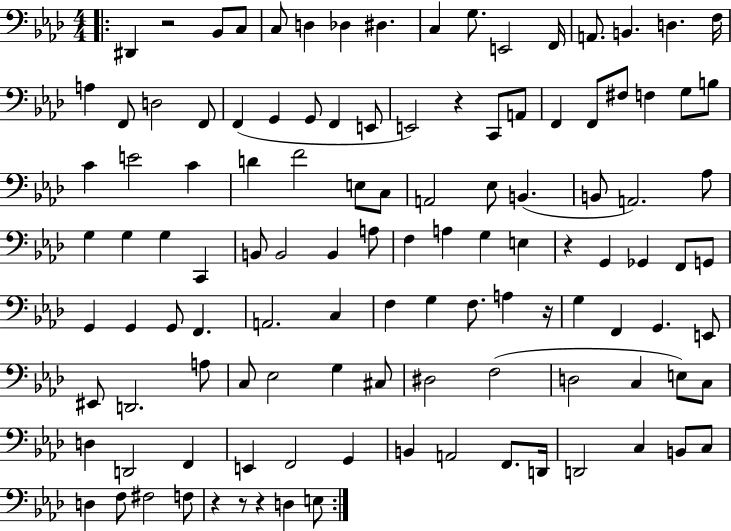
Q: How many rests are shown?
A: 7